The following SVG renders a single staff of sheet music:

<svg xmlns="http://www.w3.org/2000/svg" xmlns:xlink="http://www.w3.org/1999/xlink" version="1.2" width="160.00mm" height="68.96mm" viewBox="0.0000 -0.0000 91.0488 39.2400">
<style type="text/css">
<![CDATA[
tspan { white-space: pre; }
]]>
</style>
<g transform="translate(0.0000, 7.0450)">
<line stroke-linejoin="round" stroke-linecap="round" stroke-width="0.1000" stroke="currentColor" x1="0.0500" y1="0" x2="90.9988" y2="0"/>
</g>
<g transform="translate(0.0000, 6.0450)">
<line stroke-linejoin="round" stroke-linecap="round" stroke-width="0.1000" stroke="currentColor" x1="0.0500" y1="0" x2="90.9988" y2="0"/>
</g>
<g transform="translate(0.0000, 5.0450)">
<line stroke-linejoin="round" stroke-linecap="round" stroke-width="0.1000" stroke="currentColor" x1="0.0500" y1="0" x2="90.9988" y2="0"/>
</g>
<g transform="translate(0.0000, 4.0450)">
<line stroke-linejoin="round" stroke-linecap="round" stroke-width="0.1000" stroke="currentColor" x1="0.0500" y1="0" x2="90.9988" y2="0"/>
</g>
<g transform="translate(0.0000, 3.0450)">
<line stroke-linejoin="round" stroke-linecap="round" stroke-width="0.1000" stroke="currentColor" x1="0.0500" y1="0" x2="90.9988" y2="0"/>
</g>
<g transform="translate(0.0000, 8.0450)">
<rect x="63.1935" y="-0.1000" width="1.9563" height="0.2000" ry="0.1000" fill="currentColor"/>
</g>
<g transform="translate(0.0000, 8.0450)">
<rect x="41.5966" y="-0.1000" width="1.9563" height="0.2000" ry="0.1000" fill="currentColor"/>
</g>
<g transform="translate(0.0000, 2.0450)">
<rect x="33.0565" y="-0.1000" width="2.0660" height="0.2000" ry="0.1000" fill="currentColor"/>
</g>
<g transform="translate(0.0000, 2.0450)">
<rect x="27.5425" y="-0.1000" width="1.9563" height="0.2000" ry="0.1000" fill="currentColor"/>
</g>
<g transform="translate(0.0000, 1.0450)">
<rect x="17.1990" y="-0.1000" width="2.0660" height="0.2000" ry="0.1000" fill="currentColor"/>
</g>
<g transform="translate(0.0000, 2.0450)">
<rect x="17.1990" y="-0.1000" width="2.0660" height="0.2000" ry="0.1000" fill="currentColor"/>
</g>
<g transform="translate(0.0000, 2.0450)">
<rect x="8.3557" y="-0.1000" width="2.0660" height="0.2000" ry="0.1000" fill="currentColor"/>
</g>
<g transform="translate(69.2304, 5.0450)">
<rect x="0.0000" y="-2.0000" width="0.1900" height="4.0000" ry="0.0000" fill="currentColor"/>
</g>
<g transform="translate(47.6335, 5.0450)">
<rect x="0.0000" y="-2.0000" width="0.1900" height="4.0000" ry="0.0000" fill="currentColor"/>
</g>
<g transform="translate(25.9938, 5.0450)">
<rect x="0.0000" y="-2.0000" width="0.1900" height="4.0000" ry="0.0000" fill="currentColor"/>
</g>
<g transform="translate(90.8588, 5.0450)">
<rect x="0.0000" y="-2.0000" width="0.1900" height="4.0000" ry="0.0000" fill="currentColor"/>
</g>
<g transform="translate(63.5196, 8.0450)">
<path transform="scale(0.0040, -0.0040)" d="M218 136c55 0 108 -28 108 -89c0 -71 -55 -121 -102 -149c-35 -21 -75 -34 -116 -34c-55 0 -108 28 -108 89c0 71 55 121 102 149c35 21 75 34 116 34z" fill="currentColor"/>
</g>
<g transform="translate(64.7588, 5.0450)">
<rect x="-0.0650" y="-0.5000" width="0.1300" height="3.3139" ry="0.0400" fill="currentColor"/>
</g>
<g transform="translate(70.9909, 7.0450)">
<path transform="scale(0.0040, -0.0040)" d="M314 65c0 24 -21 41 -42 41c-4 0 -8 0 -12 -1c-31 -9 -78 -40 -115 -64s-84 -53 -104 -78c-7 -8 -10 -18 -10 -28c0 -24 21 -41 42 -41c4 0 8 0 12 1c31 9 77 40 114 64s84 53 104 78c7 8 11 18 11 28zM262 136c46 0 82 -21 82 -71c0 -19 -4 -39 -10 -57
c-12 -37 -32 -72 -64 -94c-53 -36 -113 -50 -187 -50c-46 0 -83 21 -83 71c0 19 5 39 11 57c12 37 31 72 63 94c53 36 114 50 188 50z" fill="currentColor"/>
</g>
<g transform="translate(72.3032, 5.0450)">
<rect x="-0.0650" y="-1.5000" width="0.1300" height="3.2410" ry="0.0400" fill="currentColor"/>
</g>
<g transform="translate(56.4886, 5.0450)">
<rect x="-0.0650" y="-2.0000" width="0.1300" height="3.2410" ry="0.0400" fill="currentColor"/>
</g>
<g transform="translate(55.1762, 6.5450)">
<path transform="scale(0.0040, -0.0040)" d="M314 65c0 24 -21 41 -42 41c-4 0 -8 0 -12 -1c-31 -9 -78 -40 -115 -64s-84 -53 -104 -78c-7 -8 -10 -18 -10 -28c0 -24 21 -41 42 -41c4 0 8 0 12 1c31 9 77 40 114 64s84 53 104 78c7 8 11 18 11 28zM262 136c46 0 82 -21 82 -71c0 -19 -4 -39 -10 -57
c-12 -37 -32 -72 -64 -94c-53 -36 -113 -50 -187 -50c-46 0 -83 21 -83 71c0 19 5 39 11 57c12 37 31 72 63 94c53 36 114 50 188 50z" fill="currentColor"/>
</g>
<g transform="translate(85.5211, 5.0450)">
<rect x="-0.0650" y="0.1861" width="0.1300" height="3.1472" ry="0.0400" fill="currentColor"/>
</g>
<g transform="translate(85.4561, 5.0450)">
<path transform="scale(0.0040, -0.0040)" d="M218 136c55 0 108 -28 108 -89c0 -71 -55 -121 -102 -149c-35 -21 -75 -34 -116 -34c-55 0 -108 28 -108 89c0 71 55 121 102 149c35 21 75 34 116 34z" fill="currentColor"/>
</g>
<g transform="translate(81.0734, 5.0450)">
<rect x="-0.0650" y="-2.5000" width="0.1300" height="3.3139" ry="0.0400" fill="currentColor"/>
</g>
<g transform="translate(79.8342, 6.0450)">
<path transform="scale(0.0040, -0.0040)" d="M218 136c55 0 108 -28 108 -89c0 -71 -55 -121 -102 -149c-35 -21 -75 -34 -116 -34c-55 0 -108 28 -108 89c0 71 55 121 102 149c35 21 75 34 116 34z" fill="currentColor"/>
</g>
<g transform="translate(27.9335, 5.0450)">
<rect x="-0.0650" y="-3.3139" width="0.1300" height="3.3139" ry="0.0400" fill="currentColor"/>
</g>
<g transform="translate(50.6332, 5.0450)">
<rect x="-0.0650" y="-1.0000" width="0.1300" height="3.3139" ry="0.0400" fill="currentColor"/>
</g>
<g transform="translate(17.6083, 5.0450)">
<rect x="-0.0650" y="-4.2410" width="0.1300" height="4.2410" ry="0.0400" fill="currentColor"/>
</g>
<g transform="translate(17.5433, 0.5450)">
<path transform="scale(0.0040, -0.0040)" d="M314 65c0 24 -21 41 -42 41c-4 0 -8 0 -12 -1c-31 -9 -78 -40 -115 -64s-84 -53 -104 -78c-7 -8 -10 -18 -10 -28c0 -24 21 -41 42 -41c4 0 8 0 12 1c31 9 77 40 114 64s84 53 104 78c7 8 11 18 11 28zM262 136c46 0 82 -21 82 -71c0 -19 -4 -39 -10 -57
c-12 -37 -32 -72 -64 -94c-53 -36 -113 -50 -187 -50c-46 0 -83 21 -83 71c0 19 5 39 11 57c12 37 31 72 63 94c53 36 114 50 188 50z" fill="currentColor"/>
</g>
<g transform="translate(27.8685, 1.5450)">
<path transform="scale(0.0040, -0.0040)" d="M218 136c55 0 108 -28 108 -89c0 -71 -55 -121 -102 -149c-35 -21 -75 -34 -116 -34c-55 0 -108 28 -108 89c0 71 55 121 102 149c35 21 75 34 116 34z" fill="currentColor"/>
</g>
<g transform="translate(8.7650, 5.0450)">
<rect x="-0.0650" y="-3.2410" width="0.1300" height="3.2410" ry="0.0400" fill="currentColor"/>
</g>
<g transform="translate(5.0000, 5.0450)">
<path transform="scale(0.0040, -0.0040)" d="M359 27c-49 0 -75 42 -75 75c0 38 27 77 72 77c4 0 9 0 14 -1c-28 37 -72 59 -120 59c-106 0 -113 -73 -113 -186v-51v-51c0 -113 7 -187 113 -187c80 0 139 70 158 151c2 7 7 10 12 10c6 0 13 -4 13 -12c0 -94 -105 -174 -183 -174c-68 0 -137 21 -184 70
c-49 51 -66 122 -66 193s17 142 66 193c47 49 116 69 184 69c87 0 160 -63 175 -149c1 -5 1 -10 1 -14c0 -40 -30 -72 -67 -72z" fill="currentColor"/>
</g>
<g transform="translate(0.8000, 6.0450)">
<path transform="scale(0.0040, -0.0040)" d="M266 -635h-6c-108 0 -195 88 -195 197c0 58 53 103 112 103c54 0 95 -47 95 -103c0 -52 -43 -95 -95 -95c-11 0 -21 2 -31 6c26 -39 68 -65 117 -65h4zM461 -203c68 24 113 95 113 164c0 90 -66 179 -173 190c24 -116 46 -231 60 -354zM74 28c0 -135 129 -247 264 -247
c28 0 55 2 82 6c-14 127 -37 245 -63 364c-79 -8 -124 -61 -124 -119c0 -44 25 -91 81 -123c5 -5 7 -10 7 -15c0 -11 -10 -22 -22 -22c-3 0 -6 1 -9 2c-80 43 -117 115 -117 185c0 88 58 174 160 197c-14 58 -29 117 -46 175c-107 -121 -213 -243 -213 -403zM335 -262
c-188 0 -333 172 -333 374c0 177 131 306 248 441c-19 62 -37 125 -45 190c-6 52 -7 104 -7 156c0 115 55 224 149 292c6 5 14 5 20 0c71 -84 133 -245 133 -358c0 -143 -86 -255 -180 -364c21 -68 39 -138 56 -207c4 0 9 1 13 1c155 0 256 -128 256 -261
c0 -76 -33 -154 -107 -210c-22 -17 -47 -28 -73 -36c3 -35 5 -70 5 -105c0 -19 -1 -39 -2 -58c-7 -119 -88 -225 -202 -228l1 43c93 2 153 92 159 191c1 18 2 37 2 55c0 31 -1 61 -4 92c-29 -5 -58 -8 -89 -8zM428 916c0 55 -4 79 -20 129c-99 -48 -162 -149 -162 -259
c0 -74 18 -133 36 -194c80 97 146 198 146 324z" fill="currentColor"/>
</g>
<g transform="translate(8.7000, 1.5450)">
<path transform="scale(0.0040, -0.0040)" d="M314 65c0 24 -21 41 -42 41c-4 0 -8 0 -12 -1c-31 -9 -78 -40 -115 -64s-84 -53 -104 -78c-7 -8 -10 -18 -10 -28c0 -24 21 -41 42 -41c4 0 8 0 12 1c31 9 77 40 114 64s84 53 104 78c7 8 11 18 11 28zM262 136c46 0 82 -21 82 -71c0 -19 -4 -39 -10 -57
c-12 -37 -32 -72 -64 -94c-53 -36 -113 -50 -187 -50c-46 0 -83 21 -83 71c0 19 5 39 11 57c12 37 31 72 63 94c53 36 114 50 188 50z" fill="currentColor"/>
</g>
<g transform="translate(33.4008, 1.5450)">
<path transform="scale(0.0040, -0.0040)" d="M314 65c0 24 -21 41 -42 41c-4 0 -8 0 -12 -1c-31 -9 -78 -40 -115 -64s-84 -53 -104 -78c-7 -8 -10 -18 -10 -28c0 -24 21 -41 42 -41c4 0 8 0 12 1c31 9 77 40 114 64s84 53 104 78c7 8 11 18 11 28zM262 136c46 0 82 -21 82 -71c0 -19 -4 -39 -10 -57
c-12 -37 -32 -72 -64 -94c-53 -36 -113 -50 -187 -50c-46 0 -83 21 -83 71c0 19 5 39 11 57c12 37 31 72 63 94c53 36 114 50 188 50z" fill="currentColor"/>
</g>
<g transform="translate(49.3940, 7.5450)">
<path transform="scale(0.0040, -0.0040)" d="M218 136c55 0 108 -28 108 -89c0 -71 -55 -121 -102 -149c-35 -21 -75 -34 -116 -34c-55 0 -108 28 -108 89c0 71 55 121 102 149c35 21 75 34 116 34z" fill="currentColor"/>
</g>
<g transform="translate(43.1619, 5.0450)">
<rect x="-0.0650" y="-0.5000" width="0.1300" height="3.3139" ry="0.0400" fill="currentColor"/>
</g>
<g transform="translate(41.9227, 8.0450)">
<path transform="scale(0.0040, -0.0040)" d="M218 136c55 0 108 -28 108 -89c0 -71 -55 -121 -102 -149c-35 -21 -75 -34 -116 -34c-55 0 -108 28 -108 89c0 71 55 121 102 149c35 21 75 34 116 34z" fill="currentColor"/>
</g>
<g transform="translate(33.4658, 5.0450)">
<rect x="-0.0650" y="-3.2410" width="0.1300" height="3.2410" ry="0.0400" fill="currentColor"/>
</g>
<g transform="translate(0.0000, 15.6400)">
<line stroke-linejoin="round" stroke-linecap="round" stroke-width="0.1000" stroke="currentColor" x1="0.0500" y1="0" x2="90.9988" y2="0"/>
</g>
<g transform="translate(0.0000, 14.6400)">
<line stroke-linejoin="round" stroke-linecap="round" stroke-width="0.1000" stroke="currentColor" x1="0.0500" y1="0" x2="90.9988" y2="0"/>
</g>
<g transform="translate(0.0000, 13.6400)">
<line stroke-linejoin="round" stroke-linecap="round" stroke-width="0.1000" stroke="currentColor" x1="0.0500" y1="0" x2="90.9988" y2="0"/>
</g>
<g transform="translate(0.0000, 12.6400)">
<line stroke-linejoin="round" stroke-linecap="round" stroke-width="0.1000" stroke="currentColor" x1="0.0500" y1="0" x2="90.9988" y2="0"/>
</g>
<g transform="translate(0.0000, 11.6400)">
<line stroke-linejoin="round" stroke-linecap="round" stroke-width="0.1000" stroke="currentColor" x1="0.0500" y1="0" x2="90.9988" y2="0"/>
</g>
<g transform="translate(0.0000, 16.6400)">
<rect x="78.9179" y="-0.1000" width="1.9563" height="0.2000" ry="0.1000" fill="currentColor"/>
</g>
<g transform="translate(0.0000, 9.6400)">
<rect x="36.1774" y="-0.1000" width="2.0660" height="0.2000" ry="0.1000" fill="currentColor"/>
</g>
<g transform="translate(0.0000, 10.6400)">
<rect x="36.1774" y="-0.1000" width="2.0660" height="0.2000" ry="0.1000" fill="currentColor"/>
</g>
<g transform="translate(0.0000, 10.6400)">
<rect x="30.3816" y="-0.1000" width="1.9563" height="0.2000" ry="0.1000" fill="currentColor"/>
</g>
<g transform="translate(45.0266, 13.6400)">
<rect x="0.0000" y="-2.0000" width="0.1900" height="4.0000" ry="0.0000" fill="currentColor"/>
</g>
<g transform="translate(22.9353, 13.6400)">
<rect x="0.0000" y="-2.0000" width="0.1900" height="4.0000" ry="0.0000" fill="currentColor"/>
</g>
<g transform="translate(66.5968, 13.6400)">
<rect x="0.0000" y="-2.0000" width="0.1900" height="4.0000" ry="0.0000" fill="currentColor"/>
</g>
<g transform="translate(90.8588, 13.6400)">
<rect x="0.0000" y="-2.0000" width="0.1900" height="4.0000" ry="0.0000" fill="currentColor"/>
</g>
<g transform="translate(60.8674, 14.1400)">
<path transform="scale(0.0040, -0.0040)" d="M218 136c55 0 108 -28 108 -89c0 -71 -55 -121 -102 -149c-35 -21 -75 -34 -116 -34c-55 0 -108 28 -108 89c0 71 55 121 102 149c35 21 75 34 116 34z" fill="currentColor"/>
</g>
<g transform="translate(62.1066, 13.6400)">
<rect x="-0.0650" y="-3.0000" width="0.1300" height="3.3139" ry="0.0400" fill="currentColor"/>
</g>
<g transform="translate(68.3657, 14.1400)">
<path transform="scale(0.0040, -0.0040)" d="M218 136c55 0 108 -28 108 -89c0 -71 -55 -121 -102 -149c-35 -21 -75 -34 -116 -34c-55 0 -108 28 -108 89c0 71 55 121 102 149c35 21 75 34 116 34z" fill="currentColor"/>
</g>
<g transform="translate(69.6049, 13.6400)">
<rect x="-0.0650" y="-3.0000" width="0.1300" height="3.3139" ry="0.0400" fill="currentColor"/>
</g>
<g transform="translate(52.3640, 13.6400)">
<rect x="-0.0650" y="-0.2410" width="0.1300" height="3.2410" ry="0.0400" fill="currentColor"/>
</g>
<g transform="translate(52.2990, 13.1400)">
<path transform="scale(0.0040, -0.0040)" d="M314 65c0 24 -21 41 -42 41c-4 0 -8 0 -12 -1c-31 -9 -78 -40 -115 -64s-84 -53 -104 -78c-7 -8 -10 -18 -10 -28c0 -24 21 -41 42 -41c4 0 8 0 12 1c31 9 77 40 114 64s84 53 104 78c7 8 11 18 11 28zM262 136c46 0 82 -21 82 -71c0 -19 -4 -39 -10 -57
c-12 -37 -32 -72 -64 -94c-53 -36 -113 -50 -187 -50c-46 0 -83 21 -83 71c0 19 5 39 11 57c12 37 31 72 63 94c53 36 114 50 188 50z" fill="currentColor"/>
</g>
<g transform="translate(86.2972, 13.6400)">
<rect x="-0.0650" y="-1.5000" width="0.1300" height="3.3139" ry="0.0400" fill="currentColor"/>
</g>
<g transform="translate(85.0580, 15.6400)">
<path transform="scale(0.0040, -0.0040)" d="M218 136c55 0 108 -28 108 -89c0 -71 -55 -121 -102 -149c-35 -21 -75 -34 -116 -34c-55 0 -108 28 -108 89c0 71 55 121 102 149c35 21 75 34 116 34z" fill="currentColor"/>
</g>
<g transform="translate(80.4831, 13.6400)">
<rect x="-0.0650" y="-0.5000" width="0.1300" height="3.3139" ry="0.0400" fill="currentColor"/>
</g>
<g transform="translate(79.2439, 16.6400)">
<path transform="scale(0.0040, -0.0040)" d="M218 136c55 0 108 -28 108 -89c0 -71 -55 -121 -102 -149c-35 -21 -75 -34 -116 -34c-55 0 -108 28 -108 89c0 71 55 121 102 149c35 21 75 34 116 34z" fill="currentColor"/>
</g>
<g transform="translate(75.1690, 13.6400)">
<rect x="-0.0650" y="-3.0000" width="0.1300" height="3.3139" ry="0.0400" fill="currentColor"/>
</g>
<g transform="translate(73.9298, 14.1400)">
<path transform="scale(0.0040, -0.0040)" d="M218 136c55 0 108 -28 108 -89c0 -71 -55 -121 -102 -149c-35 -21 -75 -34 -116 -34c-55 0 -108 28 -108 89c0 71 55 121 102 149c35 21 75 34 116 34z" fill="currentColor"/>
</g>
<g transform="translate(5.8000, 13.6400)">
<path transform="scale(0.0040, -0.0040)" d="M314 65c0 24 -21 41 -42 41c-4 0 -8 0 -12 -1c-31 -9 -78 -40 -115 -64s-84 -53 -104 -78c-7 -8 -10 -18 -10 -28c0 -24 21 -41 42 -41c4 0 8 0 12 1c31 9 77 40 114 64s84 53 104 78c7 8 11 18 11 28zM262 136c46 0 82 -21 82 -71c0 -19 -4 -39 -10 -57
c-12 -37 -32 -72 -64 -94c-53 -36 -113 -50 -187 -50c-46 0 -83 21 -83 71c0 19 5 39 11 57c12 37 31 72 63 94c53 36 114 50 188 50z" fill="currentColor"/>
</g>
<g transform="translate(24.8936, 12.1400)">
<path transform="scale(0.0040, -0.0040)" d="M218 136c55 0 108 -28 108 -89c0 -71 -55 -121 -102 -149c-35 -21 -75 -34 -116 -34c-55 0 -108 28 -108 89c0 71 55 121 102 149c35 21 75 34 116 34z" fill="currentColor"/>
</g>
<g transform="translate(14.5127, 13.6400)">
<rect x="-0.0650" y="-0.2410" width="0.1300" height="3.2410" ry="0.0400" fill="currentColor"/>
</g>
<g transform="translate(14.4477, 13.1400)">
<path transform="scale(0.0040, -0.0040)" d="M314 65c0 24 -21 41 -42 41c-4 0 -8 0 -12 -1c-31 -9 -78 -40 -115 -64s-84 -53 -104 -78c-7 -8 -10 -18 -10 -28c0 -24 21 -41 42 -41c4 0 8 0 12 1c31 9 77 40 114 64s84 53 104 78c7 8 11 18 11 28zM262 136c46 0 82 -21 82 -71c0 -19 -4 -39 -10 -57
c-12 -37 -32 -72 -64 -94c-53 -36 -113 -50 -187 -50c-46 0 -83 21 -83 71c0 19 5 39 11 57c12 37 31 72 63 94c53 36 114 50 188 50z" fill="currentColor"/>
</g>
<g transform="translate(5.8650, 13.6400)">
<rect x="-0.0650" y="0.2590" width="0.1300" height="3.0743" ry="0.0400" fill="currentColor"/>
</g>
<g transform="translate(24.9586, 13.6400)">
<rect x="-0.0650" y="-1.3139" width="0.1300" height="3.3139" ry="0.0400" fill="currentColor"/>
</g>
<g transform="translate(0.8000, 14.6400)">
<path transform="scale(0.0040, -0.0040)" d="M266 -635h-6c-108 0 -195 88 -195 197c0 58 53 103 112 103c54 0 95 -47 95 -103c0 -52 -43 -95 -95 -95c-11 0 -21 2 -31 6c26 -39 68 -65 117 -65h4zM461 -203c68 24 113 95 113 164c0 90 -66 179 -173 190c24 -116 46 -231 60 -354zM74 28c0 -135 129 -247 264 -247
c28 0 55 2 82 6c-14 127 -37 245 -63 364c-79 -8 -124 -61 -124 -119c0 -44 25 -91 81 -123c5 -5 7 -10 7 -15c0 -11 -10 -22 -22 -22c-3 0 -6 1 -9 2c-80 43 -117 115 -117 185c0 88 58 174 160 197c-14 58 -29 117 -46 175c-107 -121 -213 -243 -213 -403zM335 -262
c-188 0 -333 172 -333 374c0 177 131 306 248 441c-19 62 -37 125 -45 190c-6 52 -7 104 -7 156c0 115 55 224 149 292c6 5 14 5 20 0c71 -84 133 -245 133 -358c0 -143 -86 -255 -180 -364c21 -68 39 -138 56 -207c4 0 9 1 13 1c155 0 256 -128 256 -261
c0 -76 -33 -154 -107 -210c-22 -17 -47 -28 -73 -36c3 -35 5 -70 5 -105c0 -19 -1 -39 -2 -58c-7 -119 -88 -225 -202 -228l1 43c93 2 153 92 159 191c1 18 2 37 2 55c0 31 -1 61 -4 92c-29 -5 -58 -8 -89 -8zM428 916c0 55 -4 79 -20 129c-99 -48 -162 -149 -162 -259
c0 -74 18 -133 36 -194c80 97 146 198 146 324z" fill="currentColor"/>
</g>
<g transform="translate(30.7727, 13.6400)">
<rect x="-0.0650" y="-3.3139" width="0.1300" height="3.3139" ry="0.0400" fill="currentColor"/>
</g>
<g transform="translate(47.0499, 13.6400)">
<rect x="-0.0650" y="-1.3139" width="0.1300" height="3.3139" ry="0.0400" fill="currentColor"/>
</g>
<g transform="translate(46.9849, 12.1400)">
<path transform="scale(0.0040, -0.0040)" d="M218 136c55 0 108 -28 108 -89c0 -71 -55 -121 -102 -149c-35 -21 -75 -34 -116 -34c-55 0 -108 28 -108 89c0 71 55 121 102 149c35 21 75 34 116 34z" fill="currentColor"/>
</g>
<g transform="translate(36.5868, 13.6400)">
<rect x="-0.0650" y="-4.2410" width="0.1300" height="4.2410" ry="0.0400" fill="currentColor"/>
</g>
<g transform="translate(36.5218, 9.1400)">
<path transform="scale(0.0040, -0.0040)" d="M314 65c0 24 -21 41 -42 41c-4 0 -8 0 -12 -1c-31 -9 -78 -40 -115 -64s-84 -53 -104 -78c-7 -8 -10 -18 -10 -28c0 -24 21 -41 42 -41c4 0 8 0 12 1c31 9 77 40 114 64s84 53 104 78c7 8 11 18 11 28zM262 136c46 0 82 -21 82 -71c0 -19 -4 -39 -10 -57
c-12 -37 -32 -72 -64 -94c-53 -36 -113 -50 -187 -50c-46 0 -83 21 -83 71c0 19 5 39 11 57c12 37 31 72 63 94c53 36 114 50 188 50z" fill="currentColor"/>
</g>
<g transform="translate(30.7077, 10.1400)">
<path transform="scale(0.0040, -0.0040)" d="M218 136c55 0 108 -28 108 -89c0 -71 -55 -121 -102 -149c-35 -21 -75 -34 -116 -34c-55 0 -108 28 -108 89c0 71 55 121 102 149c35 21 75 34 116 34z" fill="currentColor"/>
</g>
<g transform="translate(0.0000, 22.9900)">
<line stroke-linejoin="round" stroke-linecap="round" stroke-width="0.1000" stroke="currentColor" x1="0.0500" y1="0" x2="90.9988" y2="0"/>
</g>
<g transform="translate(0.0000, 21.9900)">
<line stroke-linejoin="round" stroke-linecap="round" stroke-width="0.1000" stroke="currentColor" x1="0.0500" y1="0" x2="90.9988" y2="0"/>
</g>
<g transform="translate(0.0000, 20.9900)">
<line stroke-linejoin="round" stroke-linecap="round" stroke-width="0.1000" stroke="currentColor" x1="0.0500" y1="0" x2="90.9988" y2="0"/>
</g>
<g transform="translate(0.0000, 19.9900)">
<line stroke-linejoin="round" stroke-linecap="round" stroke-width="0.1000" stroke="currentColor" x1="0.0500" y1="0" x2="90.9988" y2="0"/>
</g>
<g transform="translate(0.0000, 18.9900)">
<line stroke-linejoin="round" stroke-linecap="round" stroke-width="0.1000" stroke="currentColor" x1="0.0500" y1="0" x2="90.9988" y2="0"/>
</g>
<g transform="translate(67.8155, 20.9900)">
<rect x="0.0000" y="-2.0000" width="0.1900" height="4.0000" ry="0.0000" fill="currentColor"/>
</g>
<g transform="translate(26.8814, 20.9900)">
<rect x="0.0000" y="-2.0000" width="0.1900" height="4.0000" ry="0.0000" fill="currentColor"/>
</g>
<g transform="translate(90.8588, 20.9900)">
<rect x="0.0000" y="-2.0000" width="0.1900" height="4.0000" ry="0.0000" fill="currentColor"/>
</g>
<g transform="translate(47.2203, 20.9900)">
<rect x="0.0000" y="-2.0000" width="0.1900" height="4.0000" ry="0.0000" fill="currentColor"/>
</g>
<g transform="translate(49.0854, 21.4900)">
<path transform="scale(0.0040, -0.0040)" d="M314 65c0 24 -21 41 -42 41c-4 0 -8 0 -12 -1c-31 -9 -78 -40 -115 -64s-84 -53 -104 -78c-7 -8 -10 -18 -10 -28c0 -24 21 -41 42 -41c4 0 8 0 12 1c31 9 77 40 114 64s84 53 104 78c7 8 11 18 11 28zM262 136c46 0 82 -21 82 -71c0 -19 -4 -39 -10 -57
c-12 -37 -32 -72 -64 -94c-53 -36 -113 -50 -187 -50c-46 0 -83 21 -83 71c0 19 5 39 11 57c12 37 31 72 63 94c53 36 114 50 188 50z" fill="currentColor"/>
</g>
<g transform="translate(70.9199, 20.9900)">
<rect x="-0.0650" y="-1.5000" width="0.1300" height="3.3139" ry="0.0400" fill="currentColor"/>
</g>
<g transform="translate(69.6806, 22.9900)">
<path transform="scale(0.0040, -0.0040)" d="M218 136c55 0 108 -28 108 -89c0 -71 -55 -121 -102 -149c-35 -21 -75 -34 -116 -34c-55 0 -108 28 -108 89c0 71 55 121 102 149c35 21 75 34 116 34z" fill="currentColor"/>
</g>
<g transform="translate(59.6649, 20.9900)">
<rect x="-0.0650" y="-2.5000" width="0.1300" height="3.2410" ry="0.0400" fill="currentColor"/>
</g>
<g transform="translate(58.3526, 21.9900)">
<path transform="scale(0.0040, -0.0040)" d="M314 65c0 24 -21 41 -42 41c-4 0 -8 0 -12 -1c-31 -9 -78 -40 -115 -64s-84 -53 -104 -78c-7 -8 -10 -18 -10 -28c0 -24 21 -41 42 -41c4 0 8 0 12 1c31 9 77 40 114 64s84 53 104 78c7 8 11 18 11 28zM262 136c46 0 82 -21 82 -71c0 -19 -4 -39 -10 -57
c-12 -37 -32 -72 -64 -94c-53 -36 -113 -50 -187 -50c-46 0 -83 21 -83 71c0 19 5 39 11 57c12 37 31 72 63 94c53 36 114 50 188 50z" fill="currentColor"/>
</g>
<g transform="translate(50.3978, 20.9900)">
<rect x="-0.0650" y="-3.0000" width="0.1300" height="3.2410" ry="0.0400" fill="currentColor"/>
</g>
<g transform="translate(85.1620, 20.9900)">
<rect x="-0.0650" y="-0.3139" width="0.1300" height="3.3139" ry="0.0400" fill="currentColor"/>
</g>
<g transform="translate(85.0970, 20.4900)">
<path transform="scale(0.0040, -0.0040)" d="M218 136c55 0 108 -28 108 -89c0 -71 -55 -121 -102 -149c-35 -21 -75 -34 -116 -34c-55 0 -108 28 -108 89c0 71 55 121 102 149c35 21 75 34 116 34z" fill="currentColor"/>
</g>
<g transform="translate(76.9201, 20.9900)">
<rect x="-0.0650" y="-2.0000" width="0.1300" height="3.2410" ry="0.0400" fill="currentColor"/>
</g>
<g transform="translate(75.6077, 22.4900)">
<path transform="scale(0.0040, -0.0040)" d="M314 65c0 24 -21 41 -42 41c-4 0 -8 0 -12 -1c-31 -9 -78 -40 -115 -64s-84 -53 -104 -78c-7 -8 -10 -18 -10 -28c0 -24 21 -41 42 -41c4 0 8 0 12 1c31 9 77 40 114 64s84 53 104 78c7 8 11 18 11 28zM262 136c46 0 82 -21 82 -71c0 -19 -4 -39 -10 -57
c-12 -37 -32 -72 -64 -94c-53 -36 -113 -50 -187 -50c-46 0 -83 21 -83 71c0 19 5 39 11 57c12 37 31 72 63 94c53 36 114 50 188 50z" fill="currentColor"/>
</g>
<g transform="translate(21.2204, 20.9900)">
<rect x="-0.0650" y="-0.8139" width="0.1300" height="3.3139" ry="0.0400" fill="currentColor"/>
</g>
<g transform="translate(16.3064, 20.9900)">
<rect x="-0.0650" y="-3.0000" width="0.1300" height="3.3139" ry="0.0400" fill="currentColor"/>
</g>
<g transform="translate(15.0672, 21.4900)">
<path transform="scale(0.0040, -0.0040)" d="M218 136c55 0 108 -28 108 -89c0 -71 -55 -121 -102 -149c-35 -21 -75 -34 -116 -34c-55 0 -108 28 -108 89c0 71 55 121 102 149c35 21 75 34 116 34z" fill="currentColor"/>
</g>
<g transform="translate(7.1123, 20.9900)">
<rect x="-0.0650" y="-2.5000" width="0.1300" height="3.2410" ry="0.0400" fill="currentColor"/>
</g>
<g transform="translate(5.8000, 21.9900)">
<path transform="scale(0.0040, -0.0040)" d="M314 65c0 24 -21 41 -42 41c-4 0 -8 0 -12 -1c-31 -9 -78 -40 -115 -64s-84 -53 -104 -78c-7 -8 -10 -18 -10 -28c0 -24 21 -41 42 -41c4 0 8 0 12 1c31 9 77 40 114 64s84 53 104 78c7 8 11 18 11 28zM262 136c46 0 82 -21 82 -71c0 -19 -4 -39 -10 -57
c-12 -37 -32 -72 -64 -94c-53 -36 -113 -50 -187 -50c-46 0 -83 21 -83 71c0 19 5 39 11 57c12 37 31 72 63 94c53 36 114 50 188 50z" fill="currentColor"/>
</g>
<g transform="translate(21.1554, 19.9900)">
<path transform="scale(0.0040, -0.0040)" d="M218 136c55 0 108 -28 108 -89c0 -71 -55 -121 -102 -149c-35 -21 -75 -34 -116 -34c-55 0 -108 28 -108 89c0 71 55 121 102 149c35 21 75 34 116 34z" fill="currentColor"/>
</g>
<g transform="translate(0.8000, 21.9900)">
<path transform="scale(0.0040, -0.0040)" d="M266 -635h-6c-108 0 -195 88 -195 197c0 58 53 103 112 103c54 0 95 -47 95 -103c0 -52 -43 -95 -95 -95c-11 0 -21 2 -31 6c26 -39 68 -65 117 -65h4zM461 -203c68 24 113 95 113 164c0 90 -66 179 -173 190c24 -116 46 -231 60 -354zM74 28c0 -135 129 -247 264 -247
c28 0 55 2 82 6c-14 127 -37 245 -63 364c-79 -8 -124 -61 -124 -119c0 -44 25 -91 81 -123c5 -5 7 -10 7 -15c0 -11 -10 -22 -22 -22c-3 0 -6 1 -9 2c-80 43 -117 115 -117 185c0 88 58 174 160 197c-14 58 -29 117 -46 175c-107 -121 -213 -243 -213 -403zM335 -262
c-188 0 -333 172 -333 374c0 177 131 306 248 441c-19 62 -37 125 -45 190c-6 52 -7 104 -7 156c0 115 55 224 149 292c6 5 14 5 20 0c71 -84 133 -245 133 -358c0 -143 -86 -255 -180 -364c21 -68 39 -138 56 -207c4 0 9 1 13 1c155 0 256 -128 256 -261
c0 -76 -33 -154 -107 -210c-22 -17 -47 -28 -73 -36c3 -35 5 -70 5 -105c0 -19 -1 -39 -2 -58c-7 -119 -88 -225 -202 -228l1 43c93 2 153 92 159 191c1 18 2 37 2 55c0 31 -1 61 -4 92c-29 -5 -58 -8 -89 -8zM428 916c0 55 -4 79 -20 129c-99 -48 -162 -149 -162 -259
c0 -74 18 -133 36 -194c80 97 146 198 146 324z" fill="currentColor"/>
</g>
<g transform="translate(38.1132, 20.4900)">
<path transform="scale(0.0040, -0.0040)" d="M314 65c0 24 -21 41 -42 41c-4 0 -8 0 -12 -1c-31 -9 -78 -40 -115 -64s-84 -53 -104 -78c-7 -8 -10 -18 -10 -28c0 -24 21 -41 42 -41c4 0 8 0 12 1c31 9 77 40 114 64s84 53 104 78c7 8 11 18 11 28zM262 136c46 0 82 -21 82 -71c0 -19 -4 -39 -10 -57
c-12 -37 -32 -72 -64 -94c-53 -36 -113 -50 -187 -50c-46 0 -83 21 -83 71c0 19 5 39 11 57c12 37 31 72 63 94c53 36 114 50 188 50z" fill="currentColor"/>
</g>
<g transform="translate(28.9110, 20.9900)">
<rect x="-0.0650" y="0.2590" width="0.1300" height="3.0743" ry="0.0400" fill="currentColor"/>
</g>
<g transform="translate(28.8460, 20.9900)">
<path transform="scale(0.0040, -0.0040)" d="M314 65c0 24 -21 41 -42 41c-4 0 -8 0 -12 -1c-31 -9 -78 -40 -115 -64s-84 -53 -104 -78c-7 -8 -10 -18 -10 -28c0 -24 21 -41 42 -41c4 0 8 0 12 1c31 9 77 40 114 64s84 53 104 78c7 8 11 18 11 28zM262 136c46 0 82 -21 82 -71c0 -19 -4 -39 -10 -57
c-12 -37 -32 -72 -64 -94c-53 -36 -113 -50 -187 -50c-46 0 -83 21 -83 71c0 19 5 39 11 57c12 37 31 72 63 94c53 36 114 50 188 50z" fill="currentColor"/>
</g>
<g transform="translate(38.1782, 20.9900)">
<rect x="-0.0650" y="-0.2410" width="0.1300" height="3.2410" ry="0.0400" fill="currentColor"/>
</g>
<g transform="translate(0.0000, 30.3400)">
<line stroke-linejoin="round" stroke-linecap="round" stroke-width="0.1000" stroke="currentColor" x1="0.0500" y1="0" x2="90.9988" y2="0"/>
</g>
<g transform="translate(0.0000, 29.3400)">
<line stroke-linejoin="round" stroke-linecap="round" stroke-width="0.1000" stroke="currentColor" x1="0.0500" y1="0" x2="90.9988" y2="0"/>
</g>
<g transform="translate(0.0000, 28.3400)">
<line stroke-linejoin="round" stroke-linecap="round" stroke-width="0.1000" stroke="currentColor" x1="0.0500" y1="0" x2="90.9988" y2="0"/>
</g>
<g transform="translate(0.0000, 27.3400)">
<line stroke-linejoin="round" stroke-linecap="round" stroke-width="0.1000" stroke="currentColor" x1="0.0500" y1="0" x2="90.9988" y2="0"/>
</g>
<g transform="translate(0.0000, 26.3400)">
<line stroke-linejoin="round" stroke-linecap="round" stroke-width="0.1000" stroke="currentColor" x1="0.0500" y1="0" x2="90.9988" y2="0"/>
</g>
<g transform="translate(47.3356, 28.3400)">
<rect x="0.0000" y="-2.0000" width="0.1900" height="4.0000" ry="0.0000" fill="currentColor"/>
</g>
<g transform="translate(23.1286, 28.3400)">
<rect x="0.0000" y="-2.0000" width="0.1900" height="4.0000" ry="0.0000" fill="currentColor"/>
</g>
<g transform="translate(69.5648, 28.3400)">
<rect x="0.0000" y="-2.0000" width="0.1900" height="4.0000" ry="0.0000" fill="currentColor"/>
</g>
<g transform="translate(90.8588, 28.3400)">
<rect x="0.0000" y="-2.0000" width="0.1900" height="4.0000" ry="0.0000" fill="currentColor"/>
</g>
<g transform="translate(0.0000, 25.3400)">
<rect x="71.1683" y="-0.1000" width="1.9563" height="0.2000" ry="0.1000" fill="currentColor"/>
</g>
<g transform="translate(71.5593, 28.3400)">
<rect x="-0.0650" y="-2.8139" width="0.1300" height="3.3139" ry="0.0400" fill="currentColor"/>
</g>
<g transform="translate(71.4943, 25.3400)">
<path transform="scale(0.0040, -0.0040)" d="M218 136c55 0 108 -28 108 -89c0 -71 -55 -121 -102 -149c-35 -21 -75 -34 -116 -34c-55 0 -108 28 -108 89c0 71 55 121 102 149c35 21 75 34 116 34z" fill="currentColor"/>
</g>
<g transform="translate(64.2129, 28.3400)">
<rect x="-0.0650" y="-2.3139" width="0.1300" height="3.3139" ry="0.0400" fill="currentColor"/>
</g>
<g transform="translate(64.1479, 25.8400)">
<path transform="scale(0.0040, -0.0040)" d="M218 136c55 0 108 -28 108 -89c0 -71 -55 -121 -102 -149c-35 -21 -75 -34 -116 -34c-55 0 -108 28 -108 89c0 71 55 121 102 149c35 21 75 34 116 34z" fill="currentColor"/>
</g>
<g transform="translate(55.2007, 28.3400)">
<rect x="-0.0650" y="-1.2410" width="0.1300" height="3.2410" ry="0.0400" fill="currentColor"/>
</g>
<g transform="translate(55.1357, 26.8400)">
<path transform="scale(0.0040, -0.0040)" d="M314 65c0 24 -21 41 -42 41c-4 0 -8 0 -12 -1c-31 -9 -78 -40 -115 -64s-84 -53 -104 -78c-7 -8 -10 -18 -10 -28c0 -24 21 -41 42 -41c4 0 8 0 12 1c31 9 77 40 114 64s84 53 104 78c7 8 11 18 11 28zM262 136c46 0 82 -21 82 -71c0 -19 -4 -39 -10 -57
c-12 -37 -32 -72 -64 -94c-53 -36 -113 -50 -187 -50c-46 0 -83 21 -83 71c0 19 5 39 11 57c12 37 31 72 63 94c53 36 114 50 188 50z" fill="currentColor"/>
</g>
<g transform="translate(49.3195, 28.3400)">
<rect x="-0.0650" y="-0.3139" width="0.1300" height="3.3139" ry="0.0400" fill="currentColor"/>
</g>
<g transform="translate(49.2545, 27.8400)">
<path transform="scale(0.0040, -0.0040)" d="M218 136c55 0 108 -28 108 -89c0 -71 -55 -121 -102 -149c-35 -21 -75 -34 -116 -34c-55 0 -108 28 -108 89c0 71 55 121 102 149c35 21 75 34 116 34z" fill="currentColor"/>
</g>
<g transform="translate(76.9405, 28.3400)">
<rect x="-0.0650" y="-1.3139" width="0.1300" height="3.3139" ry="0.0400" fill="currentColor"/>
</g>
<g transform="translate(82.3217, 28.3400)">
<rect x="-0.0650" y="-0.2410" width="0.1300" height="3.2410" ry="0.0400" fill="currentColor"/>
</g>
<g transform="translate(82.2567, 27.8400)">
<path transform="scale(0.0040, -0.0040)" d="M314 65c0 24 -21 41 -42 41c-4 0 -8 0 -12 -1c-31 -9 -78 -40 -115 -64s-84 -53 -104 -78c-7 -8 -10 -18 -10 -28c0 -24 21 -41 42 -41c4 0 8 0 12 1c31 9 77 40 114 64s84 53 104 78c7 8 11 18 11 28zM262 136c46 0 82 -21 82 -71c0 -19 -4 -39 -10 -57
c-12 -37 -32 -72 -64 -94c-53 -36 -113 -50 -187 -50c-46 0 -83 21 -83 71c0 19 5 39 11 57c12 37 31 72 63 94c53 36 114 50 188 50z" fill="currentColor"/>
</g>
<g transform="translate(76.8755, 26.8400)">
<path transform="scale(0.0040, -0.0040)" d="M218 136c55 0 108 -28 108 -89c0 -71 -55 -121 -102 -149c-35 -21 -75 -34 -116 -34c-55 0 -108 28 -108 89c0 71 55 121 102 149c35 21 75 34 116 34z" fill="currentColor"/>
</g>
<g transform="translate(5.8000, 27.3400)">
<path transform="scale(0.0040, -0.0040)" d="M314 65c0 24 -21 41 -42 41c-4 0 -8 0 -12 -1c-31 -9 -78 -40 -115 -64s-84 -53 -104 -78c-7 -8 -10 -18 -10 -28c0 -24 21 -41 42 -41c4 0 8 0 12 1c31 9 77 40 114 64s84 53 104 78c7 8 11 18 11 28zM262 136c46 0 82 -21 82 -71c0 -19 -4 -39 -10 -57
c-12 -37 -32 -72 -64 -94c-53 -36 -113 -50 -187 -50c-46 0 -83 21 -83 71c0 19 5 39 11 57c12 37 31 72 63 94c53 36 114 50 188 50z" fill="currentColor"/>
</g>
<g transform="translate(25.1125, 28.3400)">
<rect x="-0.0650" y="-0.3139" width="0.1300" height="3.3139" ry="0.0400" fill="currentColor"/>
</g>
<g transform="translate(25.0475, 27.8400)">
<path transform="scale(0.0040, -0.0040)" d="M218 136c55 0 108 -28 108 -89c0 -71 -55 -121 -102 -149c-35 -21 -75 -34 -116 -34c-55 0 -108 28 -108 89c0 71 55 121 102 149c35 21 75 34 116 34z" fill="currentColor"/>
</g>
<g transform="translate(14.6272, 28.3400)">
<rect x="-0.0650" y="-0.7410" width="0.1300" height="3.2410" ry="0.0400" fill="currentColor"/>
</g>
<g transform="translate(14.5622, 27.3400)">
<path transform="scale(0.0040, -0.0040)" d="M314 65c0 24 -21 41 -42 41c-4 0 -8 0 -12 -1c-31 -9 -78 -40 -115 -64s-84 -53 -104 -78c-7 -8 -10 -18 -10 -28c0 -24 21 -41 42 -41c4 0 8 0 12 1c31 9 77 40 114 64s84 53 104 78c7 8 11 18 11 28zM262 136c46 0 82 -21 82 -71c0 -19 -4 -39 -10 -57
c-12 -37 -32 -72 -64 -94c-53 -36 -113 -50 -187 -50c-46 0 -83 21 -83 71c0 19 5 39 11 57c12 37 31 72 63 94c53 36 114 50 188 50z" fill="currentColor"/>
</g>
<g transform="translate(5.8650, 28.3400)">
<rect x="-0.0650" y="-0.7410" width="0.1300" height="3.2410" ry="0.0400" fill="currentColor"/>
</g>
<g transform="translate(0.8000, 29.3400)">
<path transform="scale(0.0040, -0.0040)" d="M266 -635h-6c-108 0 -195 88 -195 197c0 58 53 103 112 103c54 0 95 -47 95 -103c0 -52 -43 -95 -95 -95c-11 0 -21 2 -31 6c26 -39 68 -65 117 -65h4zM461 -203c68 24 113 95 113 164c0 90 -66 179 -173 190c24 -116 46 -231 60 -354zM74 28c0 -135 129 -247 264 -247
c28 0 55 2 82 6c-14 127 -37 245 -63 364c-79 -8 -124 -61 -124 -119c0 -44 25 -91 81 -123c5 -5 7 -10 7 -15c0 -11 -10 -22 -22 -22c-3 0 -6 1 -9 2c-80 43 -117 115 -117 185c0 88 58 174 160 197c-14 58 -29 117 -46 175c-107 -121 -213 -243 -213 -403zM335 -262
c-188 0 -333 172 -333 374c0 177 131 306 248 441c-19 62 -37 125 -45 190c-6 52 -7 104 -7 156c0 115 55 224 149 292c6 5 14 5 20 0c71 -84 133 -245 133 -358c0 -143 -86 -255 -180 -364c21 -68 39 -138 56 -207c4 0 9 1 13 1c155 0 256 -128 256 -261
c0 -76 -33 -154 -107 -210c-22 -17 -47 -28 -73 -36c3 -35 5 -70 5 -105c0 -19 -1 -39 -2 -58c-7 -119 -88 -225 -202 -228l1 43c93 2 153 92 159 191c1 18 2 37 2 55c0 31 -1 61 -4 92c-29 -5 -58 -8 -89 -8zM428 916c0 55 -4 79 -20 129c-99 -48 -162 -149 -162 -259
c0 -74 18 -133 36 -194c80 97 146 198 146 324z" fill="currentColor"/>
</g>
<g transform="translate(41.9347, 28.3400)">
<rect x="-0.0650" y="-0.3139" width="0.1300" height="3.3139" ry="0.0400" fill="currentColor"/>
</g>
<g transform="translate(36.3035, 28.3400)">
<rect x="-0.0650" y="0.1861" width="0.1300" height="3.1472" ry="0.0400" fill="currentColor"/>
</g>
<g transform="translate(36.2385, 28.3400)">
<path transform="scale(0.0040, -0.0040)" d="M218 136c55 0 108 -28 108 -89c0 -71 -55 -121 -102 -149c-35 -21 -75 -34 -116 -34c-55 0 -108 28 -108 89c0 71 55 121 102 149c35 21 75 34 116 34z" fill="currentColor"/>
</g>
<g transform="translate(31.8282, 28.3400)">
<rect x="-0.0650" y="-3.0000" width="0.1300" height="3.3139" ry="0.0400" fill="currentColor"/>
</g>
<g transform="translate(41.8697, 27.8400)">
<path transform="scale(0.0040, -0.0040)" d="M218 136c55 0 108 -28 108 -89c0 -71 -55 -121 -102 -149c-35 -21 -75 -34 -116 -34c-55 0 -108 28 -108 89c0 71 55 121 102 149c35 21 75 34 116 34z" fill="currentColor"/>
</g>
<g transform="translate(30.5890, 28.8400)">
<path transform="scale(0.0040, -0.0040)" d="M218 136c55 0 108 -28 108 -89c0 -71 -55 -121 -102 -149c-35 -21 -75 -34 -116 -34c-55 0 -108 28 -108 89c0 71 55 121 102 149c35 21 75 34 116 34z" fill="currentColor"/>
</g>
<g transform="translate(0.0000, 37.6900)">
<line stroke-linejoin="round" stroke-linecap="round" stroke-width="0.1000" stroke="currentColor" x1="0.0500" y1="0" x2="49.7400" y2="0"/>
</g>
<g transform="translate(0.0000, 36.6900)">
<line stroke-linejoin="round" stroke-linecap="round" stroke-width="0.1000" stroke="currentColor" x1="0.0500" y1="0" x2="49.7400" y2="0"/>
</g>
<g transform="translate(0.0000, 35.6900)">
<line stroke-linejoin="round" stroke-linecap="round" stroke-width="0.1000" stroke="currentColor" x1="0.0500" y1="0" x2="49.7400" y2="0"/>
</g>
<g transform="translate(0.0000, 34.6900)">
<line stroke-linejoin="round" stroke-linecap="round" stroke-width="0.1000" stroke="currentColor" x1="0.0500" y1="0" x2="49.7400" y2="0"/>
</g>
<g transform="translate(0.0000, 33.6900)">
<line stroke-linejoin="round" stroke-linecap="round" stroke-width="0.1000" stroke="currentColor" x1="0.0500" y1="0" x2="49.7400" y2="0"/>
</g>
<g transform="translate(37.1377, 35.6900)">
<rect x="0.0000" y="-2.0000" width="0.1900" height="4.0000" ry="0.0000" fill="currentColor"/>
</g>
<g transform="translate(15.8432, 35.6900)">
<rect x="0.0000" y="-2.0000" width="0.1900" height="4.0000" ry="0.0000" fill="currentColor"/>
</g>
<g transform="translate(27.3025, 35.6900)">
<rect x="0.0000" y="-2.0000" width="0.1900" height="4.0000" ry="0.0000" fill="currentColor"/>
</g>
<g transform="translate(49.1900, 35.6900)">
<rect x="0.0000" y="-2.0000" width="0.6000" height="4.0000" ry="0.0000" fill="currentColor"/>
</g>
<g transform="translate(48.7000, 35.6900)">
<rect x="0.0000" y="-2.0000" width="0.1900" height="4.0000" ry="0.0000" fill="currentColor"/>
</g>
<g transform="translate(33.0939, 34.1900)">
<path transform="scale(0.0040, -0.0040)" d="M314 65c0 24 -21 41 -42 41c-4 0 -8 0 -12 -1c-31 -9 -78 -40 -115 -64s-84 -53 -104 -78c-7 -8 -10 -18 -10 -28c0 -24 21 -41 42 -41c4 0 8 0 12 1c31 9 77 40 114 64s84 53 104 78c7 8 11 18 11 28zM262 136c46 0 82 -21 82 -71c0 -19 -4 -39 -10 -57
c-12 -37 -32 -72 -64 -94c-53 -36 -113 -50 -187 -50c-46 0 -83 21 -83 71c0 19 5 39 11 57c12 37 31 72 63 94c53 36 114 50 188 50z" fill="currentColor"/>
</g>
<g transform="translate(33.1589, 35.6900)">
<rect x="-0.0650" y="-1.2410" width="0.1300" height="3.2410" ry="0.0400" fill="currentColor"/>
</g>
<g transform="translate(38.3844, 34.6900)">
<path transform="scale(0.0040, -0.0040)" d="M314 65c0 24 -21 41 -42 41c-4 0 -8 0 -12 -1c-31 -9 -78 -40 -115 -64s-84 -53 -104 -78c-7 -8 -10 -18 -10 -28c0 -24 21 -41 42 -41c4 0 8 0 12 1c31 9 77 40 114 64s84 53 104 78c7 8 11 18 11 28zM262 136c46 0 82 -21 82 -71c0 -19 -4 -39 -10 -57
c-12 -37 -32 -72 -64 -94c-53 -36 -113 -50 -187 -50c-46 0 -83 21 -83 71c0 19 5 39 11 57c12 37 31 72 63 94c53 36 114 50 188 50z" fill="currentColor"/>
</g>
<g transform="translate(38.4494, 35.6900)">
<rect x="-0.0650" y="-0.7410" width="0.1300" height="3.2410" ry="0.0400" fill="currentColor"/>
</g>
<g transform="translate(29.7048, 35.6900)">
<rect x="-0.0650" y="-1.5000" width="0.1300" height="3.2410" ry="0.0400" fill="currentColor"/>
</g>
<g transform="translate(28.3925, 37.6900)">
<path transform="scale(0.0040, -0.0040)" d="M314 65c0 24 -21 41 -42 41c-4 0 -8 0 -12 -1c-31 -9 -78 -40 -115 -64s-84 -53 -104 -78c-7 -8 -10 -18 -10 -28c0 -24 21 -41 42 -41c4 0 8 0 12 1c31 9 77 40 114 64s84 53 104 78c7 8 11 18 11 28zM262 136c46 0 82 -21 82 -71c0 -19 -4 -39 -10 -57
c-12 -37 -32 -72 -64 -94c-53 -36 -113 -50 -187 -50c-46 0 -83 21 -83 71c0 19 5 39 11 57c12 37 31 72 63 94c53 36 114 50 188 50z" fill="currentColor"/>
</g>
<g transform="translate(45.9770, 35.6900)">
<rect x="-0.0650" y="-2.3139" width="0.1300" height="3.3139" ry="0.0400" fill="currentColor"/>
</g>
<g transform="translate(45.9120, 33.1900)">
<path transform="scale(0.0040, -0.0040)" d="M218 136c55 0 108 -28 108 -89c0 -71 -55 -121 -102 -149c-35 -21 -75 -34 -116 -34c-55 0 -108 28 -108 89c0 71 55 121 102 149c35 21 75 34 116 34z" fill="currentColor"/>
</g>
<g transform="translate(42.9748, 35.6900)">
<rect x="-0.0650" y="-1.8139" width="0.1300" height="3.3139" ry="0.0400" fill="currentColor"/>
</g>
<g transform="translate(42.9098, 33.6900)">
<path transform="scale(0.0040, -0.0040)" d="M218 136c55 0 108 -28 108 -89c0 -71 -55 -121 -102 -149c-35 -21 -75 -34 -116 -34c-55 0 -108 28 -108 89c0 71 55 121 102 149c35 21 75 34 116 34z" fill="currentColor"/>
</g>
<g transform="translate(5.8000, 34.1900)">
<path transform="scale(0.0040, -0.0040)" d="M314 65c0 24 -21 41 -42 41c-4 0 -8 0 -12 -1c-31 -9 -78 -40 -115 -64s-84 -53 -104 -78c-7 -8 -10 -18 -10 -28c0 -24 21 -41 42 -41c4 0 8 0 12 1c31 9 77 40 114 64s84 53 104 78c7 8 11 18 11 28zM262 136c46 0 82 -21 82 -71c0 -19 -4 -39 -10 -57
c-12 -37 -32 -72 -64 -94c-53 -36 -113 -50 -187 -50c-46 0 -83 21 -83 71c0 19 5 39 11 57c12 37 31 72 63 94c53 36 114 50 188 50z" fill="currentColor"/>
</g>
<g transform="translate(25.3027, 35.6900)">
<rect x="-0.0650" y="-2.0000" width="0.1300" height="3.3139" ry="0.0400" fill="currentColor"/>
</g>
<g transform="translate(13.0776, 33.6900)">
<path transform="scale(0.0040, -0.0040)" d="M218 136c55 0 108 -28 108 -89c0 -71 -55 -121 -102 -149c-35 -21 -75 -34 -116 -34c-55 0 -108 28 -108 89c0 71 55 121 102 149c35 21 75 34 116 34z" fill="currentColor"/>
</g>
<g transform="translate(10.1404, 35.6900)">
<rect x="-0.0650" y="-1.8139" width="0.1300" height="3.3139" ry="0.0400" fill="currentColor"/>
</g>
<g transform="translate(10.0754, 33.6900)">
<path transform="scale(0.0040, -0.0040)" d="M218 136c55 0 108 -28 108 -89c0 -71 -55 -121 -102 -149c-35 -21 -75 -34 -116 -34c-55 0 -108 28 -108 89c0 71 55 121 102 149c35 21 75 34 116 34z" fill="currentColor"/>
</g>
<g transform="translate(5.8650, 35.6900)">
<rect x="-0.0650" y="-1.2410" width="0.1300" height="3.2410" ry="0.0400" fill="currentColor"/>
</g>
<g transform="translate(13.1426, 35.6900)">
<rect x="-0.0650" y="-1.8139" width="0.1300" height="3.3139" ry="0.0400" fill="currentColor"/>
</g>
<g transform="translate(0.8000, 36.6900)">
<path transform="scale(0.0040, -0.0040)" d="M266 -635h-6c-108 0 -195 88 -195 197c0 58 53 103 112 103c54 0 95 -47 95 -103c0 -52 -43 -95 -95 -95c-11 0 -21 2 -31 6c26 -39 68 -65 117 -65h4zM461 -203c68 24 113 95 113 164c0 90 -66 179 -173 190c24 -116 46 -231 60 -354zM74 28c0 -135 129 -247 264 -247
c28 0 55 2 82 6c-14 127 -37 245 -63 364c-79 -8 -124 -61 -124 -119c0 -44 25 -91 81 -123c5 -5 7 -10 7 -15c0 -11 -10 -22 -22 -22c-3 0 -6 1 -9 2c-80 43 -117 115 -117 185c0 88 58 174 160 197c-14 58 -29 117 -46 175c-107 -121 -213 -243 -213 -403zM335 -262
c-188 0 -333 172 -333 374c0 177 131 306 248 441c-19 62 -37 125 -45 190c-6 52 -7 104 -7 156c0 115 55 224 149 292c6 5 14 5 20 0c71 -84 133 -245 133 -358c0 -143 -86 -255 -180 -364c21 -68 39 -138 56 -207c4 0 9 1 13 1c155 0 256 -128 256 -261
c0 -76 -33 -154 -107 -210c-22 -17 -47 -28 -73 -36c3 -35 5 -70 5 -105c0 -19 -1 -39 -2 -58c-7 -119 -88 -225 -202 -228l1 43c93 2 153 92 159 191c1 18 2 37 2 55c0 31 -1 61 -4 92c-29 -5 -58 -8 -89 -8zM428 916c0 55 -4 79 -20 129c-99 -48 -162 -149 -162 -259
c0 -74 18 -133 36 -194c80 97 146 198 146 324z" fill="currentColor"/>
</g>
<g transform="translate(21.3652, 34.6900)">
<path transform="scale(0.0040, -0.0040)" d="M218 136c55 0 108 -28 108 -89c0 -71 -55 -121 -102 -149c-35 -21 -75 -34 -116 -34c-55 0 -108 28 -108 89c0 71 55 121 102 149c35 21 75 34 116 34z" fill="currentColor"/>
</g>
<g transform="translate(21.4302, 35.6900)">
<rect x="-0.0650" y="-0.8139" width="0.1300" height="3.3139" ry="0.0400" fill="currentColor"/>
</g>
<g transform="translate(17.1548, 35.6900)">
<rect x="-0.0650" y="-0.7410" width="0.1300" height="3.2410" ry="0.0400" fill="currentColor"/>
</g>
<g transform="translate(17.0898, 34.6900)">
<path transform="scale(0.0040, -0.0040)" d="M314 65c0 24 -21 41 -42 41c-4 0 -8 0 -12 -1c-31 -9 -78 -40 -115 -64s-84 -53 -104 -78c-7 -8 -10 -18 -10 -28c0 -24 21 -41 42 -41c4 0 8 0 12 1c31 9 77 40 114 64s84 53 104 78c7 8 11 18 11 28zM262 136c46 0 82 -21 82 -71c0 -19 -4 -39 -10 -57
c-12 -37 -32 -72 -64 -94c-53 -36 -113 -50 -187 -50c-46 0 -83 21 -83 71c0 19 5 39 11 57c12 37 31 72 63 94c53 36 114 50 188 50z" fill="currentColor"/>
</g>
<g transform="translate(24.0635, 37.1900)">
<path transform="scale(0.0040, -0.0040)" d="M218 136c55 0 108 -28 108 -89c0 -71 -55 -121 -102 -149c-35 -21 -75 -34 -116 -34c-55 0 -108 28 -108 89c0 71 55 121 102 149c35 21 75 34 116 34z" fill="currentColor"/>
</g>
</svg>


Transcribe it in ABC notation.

X:1
T:
M:C
L:1/8
K:C
b4 d'4 | b2 b4 C2 | D2 F4 C2 | E4 G2 B2 |
B4 c4 | e2 b2 d'4 | e2 c4 A2 | A2 A2 C2 E2 |
G4 A2 d2 | B4 c4 | A4 G4 | E2 F4 c2 |
d4 d4 | c2 A2 B2 c2 | c2 e4 g2 | a2 e2 c4 |
e4 f2 f2 | d4 d2 F2 | E4 e4 | d4 f2 g2 |]